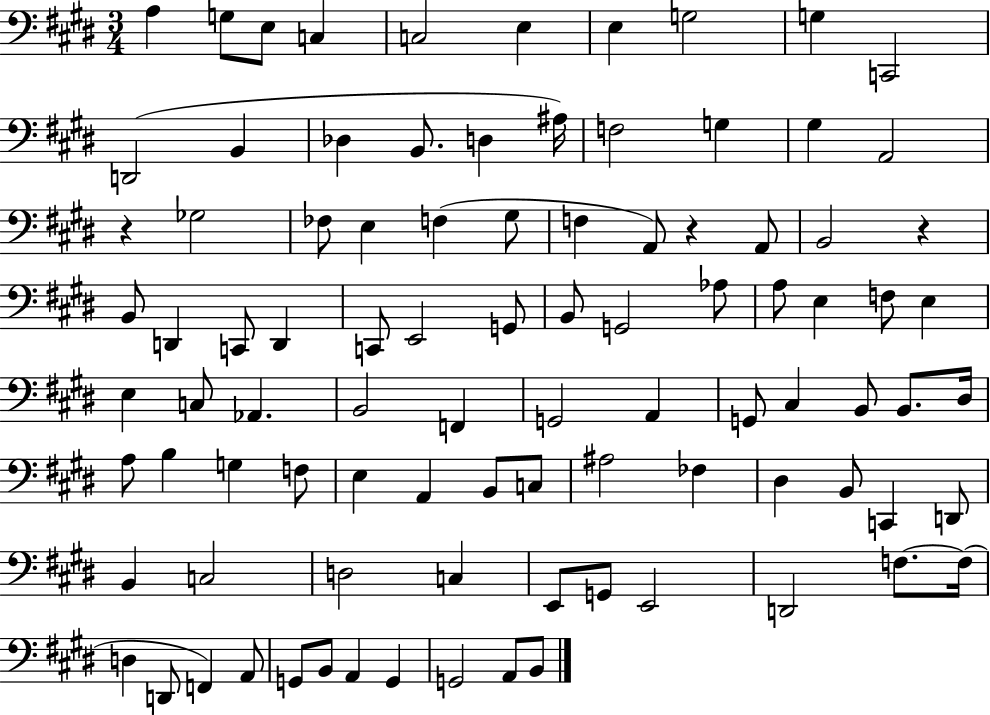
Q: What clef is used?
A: bass